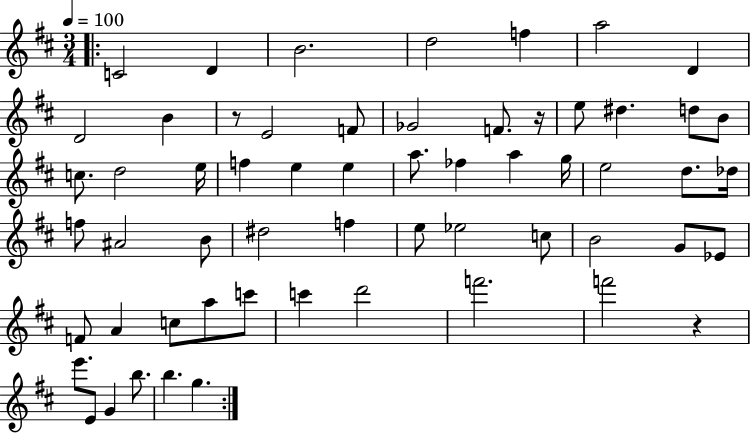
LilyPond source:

{
  \clef treble
  \numericTimeSignature
  \time 3/4
  \key d \major
  \tempo 4 = 100
  \repeat volta 2 { \bar ".|:" c'2 d'4 | b'2. | d''2 f''4 | a''2 d'4 | \break d'2 b'4 | r8 e'2 f'8 | ges'2 f'8. r16 | e''8 dis''4. d''8 b'8 | \break c''8. d''2 e''16 | f''4 e''4 e''4 | a''8. fes''4 a''4 g''16 | e''2 d''8. des''16 | \break f''8 ais'2 b'8 | dis''2 f''4 | e''8 ees''2 c''8 | b'2 g'8 ees'8 | \break f'8 a'4 c''8 a''8 c'''8 | c'''4 d'''2 | f'''2. | f'''2 r4 | \break e'''8. e'8 g'4 b''8. | b''4. g''4. | }
}